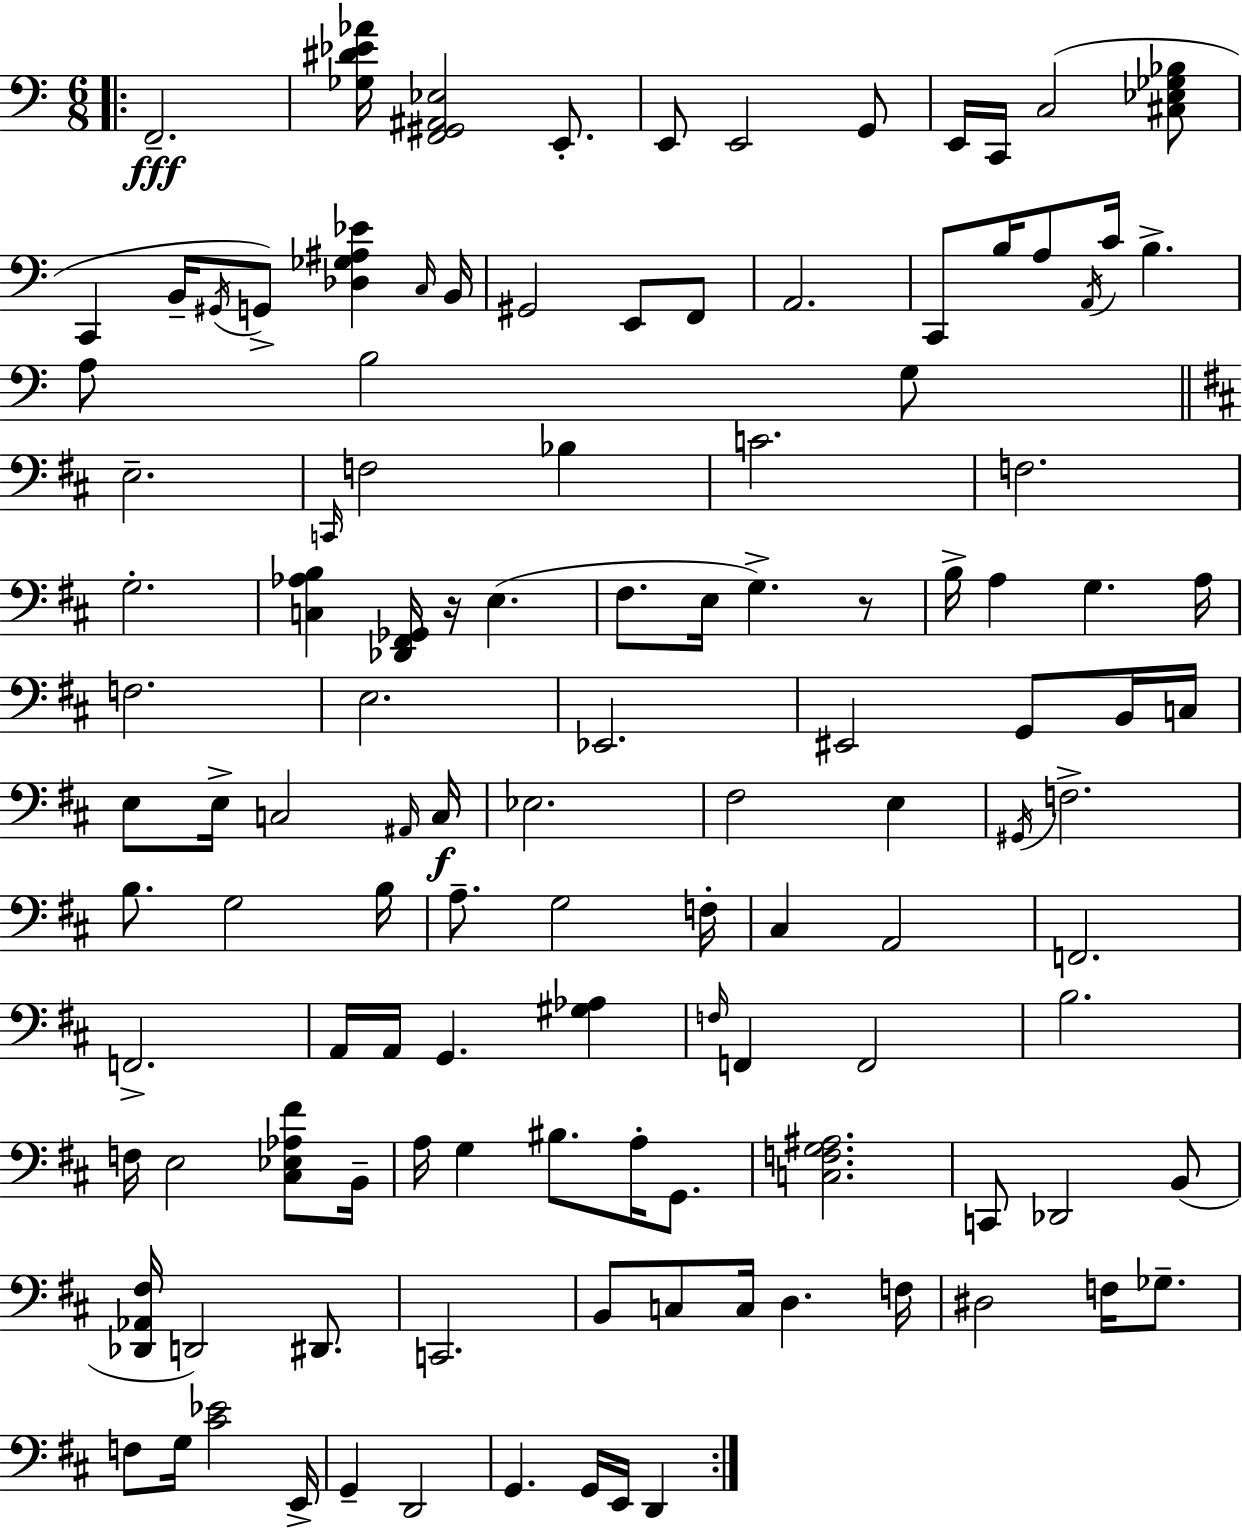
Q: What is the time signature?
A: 6/8